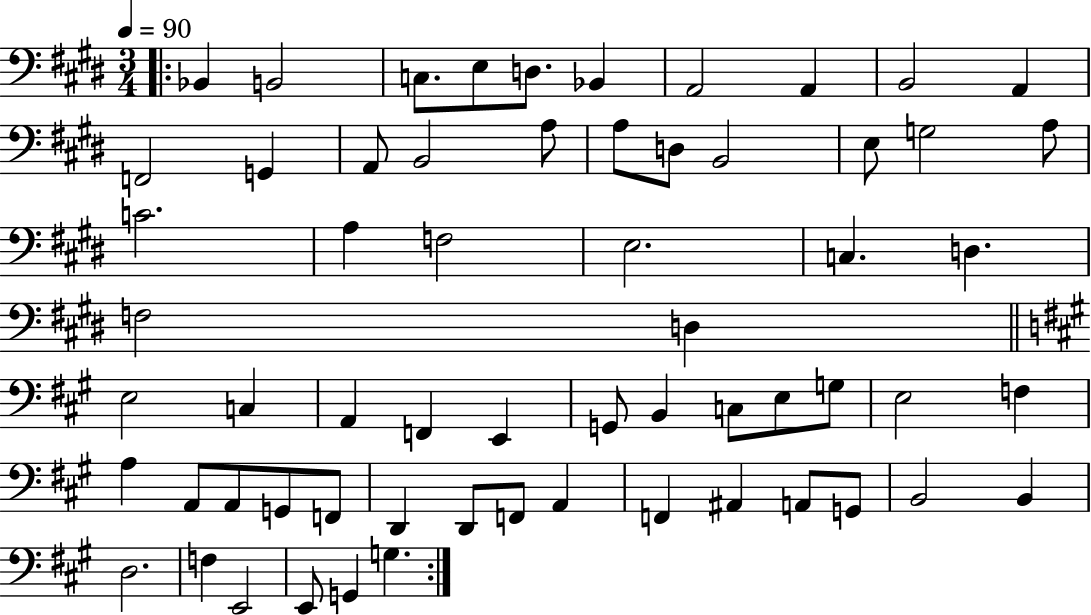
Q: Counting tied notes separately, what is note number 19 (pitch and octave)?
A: E3